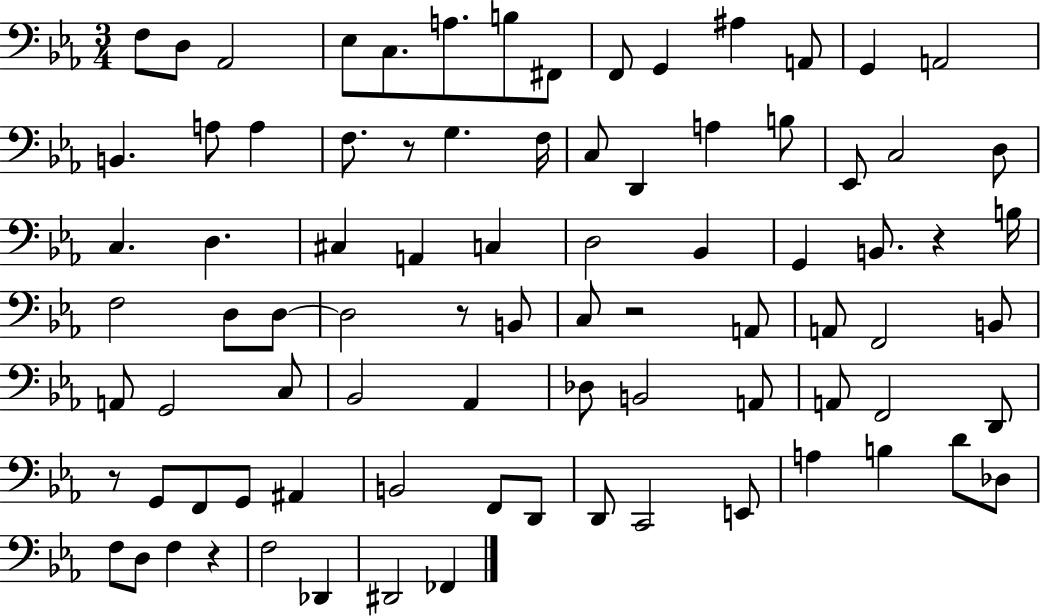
X:1
T:
M:3/4
L:1/8
K:Eb clef=bass
F, D, A,,4 | E, C,3/2 =A,3/2 =B, ^F,, | F,, G,,2 ^A,2 =A,, | G,,2 =A,,4 |
=B,,3 =A, =A,2 | F,3/2 z G,3 F,/2 | C, D,,2 =A,2 =B, | E,, C,4 D, |
C,3 D,3 | ^C,2 =A,,2 =C,2 | D,4 B,,2 | G,,2 =B,,3/2 z2 =B,/2 |
F,4 D, D,- | D,4 z =B,, | C, z4 =A,, | =A,, F,,4 =B,, |
=A,, G,,4 C, | B,,4 A,,2 | _D, =B,,4 =A,, | =A,, F,,4 D,, |
z G,, F,, G,, ^A,,2 | =B,,4 F,, D,, | D,, C,,4 =E,, | =A,2 =B,2 D _D, |
F, D, F,2 z2 | F,4 _D,,2 | ^D,,4 _F,,2 |]